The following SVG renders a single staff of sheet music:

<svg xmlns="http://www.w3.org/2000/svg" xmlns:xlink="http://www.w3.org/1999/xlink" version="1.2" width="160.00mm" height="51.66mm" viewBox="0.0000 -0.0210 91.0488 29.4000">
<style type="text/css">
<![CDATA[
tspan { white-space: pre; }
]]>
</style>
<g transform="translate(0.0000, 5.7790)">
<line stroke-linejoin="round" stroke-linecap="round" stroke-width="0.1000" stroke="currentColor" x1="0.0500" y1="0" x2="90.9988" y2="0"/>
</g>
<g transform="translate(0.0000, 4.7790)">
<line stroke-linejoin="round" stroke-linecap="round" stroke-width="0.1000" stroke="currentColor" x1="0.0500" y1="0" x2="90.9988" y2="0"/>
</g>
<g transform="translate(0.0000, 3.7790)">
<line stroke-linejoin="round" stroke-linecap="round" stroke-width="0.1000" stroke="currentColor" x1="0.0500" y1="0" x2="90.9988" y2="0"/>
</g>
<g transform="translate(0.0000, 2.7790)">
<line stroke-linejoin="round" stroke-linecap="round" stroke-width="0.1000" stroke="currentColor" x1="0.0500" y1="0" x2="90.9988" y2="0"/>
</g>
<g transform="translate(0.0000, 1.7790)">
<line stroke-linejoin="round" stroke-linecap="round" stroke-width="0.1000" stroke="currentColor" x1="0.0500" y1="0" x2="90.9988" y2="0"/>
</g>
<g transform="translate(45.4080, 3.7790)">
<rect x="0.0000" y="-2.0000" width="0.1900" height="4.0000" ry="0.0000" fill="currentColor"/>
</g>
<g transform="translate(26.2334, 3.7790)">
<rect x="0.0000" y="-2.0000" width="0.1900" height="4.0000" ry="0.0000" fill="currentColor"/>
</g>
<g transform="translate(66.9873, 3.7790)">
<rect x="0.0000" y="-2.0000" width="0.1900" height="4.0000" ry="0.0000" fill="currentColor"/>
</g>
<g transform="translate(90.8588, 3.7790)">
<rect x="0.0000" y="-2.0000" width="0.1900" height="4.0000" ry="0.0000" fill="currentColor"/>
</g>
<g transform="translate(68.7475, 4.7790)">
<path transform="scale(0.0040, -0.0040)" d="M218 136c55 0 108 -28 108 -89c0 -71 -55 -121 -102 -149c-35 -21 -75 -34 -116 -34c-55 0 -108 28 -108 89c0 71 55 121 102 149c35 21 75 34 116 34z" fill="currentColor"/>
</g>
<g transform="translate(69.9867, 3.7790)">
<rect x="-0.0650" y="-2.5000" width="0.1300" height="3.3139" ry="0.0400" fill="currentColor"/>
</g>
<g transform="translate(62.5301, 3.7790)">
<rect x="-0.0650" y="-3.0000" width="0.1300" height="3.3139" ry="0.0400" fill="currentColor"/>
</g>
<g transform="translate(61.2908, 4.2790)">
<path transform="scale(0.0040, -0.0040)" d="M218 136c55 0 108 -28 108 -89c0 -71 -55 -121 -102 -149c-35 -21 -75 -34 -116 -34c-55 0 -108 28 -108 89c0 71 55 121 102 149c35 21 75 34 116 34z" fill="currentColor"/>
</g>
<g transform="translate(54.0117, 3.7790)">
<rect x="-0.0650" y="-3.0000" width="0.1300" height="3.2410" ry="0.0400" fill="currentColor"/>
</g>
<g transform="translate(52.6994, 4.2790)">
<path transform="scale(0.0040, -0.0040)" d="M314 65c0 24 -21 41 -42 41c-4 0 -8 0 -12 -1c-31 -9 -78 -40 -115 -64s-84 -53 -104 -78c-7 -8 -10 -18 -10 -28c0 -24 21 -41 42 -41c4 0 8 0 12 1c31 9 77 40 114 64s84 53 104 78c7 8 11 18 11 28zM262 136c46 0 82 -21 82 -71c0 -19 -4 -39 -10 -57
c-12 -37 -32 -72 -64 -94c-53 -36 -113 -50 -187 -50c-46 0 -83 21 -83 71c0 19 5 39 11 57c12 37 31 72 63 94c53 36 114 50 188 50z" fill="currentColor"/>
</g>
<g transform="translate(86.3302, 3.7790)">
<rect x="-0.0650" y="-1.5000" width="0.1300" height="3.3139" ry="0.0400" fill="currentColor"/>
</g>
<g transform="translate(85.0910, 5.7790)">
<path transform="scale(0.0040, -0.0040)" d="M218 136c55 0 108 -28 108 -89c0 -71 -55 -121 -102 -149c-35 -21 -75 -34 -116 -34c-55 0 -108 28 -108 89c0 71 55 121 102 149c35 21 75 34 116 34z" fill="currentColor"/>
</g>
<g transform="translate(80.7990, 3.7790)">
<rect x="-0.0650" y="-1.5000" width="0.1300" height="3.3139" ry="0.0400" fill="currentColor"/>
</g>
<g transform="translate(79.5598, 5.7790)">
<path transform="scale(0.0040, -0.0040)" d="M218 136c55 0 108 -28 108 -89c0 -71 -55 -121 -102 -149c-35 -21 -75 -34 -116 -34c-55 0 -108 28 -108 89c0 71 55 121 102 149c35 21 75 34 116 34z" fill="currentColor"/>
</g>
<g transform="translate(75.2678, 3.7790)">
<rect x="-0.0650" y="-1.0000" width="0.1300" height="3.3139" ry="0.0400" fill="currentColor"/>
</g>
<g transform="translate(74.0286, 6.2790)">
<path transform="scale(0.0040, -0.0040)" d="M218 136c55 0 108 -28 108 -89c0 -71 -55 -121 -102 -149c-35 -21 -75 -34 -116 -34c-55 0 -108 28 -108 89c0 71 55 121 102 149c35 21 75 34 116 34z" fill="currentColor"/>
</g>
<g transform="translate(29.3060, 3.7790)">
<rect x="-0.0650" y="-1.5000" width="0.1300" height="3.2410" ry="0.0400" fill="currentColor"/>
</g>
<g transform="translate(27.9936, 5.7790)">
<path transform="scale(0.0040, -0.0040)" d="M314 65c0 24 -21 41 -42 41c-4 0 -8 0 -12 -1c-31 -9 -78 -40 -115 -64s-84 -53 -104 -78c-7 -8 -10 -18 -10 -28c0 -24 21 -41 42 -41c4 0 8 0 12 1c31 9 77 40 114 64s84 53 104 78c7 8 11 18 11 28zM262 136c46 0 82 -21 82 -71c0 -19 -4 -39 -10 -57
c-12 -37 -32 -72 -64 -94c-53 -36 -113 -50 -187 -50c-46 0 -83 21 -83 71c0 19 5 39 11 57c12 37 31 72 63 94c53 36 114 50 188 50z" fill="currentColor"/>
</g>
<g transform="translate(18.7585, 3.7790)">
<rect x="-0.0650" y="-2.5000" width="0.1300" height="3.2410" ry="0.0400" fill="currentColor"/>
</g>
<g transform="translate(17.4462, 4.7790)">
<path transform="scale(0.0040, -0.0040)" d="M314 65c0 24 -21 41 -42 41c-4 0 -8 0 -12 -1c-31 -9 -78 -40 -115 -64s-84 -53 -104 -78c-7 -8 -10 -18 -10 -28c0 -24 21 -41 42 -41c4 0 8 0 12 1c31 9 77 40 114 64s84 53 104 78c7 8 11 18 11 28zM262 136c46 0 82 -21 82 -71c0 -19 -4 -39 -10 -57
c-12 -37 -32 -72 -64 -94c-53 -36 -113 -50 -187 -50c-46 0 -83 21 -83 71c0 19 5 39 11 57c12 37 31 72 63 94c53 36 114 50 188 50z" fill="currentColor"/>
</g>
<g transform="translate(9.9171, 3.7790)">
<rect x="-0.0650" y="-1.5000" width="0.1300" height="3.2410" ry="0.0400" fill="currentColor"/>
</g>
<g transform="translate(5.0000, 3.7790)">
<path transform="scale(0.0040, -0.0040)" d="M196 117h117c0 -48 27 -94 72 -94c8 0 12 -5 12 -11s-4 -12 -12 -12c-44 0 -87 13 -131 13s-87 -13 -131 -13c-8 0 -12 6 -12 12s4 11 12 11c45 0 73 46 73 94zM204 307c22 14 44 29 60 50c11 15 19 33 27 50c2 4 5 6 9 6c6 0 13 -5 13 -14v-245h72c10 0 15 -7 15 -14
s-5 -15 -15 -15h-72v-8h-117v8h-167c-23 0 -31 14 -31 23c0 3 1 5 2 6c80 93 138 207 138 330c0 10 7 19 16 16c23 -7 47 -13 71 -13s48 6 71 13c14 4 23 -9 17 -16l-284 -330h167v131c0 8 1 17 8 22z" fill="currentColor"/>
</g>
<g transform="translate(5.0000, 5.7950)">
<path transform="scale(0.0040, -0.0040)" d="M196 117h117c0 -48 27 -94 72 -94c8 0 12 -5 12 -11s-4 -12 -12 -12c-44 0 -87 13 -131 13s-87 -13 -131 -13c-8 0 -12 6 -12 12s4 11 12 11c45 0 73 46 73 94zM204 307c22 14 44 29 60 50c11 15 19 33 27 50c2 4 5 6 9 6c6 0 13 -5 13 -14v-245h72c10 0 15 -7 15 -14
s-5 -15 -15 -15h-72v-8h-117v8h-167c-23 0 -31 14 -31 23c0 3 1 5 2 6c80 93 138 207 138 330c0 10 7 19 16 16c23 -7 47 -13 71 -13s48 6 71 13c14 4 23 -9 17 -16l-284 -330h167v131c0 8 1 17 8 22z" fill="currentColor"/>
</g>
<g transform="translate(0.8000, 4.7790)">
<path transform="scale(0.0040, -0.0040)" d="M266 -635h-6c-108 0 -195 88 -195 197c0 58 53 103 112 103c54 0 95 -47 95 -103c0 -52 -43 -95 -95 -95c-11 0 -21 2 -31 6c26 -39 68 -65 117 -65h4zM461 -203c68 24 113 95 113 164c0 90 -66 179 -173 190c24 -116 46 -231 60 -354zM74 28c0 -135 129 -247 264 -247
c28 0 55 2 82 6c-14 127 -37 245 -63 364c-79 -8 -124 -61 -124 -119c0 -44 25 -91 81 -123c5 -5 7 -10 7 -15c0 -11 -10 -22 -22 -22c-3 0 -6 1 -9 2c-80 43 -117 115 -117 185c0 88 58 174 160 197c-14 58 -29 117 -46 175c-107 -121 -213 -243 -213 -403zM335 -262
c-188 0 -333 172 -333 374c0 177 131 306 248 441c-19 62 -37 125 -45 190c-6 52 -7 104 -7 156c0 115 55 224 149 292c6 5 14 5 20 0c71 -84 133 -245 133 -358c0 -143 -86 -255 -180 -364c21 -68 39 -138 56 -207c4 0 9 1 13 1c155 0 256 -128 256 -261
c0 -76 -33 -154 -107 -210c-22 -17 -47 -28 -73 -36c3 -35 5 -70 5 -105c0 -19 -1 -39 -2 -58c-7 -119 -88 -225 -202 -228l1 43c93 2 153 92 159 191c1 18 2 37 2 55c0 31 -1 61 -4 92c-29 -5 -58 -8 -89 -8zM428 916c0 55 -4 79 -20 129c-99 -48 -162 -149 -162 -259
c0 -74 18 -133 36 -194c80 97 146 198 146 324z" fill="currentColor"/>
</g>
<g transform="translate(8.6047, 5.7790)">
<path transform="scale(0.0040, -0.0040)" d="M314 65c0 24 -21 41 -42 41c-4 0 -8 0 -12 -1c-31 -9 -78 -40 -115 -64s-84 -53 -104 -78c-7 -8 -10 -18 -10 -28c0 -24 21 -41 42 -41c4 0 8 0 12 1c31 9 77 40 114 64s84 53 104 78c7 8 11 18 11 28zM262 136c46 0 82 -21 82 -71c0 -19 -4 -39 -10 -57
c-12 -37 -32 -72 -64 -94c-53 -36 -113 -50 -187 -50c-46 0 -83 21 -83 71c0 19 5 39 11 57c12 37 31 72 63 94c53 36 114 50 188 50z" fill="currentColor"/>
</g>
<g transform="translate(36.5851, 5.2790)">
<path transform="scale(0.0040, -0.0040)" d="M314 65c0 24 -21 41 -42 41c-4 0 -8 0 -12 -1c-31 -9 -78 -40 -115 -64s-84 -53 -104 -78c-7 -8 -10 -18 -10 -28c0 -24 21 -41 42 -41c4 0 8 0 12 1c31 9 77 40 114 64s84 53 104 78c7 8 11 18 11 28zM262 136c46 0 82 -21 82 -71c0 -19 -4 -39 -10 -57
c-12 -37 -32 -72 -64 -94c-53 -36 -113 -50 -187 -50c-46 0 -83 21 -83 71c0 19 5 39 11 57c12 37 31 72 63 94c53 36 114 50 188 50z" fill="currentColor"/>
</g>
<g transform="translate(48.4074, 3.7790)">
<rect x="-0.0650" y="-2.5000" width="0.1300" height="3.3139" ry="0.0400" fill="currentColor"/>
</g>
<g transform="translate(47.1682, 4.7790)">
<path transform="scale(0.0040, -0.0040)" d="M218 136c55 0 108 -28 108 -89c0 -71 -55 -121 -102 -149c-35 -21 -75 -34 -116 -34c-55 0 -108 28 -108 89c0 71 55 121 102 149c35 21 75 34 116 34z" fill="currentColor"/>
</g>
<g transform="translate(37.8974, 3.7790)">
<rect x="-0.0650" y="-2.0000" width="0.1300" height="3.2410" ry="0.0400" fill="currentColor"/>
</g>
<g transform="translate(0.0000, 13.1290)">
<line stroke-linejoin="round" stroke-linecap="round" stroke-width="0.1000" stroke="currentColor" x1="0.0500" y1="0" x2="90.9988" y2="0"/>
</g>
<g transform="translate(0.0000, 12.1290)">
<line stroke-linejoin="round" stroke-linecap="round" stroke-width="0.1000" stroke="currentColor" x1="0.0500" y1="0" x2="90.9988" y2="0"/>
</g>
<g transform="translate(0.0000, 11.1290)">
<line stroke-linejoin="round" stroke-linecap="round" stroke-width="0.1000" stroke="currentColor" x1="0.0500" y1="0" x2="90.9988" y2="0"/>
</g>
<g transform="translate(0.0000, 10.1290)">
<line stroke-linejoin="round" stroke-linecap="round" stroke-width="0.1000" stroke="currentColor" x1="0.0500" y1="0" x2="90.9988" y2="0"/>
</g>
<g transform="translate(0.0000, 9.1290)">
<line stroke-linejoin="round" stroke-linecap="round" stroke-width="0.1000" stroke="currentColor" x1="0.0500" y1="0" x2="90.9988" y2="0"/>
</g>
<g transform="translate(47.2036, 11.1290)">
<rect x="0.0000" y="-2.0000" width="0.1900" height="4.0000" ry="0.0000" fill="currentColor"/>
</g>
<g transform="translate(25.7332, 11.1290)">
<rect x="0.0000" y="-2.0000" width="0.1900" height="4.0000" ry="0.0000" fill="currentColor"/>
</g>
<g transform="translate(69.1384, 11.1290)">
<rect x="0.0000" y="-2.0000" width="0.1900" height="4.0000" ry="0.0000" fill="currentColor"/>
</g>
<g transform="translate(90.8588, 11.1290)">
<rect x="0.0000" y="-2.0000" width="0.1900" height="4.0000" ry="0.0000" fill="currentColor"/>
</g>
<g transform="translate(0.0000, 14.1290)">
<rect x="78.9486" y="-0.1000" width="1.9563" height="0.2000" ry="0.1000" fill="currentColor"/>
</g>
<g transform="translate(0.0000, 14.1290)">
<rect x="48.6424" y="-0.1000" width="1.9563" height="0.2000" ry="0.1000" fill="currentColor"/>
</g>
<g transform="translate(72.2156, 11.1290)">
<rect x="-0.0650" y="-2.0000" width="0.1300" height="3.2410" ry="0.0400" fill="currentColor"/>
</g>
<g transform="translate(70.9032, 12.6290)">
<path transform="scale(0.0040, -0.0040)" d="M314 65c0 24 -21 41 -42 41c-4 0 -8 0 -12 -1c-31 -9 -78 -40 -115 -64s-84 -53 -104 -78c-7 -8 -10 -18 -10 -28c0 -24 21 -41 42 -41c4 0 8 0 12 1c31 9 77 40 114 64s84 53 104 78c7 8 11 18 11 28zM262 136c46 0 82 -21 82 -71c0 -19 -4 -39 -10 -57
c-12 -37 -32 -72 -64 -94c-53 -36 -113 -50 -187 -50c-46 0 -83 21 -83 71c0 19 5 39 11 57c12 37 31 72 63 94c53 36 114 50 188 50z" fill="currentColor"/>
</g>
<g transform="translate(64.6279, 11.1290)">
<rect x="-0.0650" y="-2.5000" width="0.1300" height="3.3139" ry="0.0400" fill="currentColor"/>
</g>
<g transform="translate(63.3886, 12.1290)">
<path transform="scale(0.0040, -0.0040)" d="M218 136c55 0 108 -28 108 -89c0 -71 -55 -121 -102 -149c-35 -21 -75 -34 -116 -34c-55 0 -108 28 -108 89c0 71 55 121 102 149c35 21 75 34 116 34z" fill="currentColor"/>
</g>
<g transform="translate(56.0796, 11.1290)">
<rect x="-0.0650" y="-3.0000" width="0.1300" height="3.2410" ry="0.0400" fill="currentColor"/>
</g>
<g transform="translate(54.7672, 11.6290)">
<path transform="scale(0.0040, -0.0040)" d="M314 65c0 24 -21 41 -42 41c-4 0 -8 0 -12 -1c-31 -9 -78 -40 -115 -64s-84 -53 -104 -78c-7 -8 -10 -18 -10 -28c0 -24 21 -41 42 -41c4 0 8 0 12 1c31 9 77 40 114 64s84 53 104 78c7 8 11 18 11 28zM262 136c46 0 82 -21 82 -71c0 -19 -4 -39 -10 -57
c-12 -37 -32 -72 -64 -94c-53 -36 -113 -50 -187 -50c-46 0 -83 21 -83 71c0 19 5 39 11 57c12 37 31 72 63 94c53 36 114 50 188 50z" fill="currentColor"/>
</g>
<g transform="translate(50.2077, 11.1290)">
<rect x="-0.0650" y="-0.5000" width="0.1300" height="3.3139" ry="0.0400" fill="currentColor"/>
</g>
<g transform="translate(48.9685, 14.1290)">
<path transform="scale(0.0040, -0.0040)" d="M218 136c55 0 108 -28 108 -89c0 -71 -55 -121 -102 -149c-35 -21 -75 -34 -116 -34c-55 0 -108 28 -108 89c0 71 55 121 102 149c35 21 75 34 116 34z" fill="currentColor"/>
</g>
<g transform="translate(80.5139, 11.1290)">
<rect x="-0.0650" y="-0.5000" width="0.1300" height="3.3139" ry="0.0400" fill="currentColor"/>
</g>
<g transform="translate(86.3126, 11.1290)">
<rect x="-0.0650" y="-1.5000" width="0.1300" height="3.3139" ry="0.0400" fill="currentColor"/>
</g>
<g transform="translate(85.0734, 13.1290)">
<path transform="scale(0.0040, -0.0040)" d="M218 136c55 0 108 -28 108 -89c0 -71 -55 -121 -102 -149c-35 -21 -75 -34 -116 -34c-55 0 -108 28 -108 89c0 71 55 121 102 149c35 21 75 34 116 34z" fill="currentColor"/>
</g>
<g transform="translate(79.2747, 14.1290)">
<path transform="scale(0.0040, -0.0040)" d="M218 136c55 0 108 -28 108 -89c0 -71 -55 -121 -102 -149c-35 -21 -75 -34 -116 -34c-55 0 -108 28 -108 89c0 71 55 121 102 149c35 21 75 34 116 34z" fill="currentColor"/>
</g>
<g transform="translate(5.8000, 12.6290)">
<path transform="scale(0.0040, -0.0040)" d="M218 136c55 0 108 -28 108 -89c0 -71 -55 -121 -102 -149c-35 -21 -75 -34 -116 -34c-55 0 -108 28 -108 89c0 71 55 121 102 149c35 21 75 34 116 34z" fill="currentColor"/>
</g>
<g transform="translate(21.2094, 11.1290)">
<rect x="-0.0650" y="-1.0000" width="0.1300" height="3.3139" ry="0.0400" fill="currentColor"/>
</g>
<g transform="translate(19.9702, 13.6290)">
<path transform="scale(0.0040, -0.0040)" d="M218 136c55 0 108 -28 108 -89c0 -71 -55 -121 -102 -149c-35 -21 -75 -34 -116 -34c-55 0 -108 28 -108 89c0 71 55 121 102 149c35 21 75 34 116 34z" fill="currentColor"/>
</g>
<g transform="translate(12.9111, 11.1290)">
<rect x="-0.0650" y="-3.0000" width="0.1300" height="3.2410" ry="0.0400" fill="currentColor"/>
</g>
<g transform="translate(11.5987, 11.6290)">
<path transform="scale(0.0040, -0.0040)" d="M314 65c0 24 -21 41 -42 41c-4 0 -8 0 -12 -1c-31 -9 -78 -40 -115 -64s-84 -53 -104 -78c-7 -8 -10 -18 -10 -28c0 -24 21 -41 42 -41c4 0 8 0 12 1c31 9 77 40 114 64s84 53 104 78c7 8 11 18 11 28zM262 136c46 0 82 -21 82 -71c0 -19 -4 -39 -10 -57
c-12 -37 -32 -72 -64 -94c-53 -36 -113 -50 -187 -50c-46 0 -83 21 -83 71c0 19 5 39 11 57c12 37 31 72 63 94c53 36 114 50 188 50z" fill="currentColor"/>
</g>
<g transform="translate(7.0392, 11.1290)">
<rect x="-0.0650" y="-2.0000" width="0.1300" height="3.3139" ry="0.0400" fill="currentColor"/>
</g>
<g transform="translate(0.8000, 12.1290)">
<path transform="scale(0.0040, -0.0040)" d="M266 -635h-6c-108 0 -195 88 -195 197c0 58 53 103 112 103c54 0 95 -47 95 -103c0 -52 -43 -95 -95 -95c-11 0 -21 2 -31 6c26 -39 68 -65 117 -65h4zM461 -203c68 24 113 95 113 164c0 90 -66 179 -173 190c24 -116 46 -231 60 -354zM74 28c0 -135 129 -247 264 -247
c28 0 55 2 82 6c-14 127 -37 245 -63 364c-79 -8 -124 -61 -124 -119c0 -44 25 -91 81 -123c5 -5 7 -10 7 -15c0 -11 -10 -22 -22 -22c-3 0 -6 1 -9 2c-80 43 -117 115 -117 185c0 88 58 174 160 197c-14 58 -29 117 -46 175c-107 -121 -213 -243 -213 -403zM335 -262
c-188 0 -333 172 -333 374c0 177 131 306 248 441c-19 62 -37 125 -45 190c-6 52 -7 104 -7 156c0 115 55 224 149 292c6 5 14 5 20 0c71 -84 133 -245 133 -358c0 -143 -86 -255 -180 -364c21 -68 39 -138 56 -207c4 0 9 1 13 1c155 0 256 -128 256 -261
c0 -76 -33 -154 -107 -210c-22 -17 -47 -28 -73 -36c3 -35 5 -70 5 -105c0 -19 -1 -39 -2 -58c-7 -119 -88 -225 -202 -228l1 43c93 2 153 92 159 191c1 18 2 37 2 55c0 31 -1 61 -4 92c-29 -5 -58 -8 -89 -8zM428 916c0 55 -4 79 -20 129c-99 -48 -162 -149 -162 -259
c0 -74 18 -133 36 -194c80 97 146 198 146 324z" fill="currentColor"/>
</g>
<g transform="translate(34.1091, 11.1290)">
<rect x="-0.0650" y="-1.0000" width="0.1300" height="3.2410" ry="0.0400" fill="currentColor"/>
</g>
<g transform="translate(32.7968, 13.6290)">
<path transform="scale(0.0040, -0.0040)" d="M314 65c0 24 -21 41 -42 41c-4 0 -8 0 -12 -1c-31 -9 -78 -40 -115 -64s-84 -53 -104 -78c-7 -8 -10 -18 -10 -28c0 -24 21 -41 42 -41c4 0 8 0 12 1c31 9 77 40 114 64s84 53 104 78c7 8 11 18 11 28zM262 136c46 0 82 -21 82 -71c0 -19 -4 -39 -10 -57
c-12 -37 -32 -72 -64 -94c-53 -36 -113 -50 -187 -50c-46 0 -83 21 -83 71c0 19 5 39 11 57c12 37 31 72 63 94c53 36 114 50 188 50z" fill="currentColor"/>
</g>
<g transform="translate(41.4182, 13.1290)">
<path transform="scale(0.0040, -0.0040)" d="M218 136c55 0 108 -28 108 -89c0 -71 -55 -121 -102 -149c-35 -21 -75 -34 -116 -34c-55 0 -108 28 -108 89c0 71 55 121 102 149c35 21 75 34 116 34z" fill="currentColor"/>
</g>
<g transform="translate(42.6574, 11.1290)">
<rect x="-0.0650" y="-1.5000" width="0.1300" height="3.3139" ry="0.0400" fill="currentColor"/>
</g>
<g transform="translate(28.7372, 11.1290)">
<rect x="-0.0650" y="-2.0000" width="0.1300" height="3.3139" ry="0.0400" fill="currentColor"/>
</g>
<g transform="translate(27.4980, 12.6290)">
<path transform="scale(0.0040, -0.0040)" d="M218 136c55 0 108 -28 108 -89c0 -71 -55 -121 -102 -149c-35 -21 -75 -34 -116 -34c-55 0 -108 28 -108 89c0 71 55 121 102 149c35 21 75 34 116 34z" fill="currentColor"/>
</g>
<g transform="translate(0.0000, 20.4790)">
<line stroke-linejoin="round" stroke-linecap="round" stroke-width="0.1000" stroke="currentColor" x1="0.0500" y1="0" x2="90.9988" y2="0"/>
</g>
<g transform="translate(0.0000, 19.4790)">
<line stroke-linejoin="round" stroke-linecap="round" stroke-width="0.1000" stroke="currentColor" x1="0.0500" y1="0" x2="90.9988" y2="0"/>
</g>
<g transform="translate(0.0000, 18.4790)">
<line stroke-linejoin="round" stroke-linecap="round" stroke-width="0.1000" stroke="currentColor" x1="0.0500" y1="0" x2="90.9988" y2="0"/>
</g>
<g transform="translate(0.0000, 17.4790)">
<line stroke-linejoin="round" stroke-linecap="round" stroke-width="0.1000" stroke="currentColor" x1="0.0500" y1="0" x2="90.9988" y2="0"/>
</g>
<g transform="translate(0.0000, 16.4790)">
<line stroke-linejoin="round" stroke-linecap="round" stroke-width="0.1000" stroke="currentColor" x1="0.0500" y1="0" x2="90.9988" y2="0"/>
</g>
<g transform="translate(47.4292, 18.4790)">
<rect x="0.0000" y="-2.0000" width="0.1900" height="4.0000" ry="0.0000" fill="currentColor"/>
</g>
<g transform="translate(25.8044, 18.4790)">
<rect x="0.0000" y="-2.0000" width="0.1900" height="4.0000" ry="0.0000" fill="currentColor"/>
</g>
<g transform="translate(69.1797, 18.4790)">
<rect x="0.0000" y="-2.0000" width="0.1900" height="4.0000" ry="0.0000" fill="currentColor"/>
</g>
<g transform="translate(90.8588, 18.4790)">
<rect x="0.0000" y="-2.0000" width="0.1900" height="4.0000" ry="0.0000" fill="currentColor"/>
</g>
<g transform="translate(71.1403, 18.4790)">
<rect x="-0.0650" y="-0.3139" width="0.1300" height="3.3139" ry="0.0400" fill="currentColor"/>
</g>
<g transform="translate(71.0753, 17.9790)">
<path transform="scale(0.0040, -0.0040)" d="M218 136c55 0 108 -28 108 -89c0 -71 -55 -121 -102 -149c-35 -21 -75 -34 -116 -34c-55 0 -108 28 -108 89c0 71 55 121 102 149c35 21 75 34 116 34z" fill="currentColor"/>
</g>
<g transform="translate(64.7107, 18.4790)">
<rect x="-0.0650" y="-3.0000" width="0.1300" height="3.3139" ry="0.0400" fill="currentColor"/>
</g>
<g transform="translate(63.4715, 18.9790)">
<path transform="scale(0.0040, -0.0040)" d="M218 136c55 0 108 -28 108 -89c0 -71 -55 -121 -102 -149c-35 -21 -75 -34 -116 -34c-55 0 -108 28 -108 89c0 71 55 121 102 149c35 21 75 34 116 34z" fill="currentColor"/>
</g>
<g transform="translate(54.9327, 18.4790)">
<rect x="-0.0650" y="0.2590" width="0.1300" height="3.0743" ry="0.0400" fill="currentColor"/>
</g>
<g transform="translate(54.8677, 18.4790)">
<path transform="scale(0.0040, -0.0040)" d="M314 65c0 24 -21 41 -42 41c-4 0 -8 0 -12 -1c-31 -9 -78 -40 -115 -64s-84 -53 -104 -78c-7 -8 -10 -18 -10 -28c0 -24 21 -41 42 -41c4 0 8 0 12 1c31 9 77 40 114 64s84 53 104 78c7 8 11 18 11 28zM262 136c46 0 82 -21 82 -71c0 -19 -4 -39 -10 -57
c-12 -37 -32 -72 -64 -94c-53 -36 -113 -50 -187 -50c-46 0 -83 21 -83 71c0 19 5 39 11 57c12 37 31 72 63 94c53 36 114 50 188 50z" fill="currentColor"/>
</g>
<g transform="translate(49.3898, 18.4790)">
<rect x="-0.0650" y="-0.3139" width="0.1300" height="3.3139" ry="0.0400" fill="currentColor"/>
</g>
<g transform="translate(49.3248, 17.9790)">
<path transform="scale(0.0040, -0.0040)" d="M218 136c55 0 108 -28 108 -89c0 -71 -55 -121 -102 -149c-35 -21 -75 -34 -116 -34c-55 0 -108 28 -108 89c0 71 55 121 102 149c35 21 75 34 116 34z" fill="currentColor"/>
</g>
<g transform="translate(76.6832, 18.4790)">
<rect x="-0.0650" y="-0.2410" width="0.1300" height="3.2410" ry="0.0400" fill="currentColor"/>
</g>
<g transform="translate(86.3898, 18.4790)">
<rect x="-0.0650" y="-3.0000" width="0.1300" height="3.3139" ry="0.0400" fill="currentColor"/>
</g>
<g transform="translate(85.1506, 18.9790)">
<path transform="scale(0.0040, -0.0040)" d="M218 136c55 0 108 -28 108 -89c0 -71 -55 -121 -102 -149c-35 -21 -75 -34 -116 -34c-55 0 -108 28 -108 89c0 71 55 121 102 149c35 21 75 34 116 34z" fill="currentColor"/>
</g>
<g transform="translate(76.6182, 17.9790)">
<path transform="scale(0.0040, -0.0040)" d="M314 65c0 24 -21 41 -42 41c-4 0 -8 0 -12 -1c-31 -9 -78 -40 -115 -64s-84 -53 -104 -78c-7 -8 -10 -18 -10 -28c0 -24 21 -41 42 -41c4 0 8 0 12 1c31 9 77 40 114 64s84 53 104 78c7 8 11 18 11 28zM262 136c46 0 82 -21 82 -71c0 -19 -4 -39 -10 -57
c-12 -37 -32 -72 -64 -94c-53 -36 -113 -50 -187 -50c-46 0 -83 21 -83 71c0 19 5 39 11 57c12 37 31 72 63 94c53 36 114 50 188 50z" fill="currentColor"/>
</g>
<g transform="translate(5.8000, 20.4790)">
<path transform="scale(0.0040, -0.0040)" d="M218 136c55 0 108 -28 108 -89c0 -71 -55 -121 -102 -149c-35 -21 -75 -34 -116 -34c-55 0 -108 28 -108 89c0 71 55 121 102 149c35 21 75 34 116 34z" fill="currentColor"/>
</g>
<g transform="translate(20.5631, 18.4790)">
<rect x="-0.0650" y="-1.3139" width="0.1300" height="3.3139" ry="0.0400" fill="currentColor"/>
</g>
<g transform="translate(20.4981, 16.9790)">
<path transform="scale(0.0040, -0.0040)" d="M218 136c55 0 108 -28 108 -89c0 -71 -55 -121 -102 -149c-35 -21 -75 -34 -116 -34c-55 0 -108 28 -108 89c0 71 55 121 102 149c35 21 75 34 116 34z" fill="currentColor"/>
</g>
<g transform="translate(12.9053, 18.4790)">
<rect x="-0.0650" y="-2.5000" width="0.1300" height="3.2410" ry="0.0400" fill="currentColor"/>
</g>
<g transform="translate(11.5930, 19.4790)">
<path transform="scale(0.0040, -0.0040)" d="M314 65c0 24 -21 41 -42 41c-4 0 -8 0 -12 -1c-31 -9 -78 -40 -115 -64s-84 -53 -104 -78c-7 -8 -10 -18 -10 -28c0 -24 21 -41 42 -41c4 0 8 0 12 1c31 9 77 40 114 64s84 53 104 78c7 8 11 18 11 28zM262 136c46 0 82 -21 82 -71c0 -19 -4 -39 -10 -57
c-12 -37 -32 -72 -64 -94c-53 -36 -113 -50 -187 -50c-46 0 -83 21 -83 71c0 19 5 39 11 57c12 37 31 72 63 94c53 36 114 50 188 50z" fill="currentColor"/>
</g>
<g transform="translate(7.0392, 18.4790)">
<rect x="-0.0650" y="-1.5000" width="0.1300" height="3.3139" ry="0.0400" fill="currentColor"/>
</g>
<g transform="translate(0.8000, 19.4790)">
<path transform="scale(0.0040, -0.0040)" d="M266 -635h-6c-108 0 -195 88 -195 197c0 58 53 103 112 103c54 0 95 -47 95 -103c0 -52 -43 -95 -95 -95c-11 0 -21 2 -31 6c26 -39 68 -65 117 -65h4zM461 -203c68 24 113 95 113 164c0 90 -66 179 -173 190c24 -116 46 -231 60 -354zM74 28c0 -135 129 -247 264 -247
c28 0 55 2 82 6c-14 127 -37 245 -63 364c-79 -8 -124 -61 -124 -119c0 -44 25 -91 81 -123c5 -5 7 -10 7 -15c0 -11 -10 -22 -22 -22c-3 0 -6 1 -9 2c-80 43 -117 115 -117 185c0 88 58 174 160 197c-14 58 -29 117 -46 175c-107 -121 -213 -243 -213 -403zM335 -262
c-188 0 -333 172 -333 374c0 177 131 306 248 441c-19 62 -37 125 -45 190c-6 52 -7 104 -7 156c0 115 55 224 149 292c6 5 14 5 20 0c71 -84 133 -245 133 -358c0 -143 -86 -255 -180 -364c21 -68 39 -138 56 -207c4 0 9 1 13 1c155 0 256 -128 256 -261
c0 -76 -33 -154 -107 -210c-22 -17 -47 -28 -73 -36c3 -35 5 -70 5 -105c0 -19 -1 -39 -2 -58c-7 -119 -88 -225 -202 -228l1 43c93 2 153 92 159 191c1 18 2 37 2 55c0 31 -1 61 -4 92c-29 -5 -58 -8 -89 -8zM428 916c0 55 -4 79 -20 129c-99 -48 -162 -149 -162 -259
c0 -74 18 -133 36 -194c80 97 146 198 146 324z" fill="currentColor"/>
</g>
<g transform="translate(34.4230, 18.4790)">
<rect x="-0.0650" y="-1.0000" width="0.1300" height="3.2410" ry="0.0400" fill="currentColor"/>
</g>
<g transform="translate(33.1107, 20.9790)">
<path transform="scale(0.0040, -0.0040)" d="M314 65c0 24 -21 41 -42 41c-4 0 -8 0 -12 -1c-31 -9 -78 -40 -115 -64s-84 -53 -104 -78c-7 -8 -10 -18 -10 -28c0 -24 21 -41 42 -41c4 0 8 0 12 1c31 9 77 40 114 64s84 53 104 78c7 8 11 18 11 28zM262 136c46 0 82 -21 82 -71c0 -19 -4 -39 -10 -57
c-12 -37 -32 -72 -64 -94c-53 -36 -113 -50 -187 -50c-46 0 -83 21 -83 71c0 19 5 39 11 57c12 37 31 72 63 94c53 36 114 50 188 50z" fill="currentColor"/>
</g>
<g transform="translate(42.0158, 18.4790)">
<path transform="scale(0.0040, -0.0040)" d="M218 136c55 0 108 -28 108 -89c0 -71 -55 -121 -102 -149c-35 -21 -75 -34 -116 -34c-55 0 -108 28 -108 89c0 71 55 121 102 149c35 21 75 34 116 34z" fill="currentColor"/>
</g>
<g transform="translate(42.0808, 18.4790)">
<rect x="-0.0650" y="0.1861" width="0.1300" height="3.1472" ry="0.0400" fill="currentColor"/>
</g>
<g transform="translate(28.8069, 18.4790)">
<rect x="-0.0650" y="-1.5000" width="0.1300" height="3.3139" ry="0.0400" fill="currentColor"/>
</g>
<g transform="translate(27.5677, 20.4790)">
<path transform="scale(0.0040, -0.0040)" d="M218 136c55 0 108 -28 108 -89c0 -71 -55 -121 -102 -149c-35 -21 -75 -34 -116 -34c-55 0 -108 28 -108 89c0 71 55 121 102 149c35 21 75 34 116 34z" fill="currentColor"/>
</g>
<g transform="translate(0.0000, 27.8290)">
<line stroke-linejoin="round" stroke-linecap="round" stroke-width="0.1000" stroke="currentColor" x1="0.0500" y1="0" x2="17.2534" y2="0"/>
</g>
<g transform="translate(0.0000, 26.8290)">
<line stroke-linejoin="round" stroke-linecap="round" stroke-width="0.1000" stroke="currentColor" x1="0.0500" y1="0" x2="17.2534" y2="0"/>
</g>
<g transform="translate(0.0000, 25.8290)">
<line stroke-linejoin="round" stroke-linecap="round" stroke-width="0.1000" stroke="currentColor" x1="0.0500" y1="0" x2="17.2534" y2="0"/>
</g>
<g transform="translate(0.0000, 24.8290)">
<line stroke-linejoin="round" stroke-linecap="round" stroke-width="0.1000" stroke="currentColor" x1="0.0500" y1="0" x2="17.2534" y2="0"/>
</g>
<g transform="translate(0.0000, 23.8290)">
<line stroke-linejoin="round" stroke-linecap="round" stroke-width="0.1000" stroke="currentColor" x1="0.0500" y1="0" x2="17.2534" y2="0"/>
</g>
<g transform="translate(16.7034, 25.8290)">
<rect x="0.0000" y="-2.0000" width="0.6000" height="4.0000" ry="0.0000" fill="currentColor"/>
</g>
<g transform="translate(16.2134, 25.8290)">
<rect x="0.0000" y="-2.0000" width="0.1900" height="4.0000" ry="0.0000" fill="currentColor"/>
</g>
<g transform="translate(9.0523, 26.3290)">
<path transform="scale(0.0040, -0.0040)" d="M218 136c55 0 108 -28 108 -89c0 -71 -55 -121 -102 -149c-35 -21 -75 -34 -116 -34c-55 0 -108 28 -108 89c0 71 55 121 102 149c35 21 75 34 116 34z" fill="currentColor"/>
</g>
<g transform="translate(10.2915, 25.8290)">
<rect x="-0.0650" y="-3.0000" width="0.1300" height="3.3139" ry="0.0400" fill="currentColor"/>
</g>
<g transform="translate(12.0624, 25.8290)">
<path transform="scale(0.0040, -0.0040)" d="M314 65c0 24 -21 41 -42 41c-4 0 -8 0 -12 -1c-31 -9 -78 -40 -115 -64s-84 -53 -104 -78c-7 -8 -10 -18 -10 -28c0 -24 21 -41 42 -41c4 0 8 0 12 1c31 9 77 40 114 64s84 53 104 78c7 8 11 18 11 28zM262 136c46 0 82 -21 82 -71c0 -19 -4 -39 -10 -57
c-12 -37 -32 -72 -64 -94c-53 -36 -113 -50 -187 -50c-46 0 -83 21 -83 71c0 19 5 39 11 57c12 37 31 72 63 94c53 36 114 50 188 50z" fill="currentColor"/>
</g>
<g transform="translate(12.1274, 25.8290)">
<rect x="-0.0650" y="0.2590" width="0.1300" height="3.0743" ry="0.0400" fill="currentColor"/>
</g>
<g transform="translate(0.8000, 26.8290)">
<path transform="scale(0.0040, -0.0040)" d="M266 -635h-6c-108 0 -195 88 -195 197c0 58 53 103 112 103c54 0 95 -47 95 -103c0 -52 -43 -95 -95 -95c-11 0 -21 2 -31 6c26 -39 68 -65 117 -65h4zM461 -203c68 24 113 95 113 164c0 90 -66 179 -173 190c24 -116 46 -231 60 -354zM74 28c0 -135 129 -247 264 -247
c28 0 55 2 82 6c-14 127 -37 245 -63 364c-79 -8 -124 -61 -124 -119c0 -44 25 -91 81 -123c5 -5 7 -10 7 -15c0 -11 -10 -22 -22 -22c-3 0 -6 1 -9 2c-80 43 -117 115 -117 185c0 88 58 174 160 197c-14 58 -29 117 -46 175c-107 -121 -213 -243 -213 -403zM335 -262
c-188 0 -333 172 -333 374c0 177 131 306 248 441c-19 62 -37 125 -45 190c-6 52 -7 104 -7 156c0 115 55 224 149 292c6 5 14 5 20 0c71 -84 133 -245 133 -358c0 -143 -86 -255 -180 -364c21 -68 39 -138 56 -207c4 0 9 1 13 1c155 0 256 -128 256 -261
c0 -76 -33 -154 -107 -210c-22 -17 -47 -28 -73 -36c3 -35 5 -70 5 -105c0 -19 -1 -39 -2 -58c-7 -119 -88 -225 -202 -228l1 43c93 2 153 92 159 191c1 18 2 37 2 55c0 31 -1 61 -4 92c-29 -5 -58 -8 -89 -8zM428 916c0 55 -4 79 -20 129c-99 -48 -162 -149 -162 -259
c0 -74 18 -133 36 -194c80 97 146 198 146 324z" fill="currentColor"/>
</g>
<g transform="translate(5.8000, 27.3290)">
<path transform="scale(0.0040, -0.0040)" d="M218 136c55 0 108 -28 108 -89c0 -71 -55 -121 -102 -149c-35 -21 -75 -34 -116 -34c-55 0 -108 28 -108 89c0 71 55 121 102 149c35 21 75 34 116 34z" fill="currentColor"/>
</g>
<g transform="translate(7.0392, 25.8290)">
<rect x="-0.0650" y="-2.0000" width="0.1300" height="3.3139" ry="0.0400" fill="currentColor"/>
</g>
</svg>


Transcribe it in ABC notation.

X:1
T:
M:4/4
L:1/8
K:C
E4 G4 | E4 F4 | G2 A4 A2 | G2 D2 E2 E2 |
F2 A4 D2 | F2 D4 E2 | C2 A4 G2 | F4 C2 E2 |
E2 G4 e2 | E2 D4 B2 | c2 B4 A2 | c2 c4 A2 |
F2 A2 B4 |]